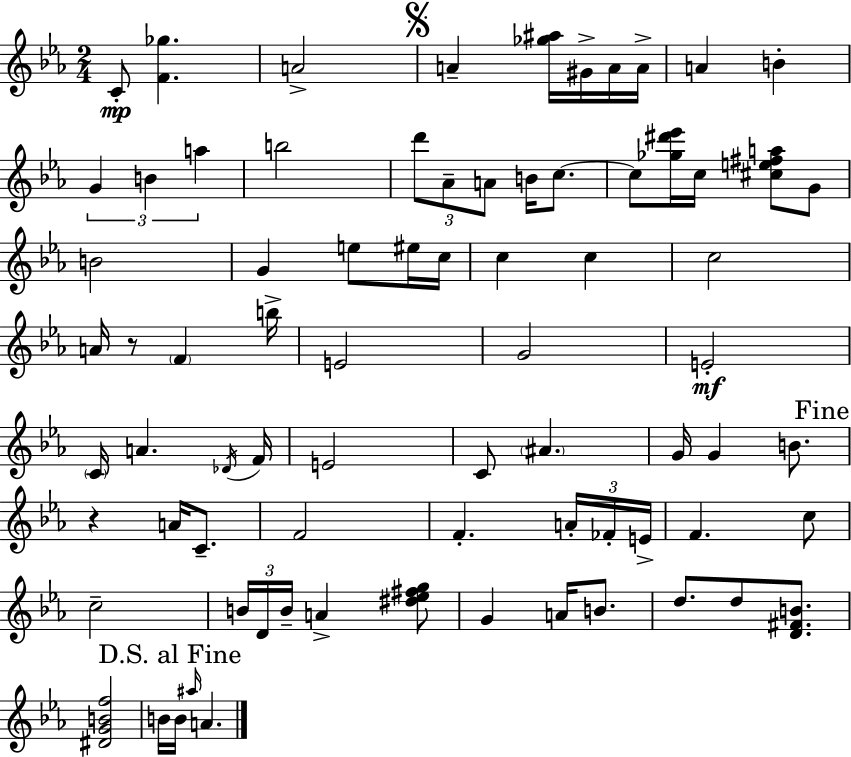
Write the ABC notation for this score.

X:1
T:
M:2/4
L:1/8
K:Cm
!mp!.C [F_g]3 | !accent!=A4 !segno!| !tenuto!=A2 [_g^a]/2 !accent!^G/2 =A/2 !accent!=A/2 | =A2 .=B2 |
(3G2 =B2 =a2 | =b4 | (3d' !tenuto!A =A =B/2 c3/2- | c [_g^d'e']/2 c/2 [^c=e^f=a] =G |
=B4 | G2 =e ^e/2 c/2 | c2 c2 | c4 |
=A/2 z F2 !accent!=b/2 | =E4 | G4 | !mf!.=E4 |
C/2 =A3 {/_D/2} F/2 | =E4 | C ^A3 | G/2 G2 =B3/2 "^Fine"|
z2 =A/2 !tenuto!C3/2 | F4 | .F3 (3.=A/2 ._F/2 !accent!=E/2 | F3 c |
!tenuto!c4 | (3=B/2 D/2 !tenuto!=B/2 !accent!=A2 [^de^fg] | G2 =A/2 =B3/2 | d3/2 d [D^F=B]3/2 |
[^DG=Bf]4 | =B/2 =B/2 {^a/2} =A3 "^D.S. al Fine"|]